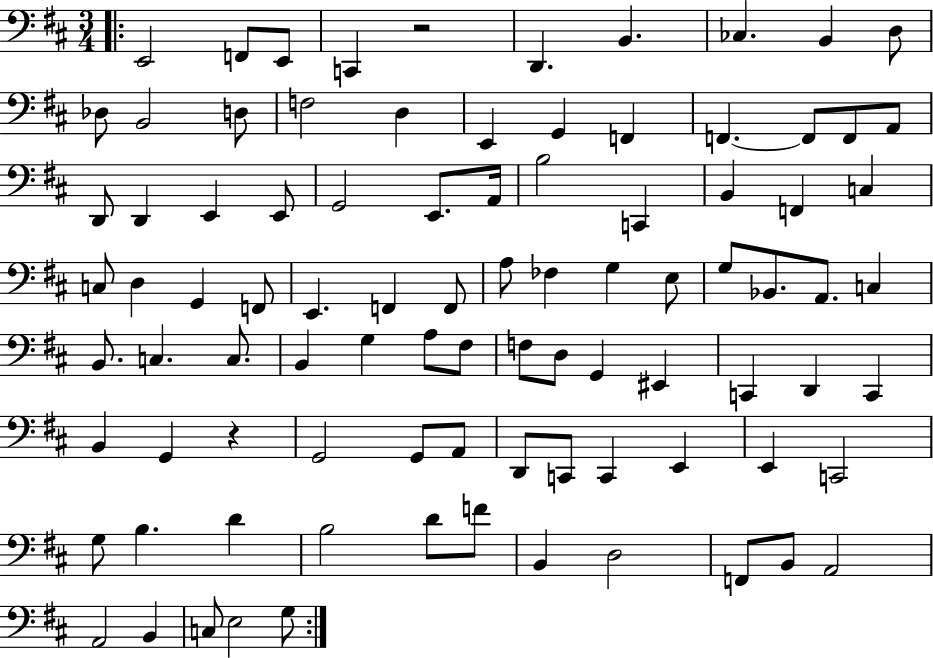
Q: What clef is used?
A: bass